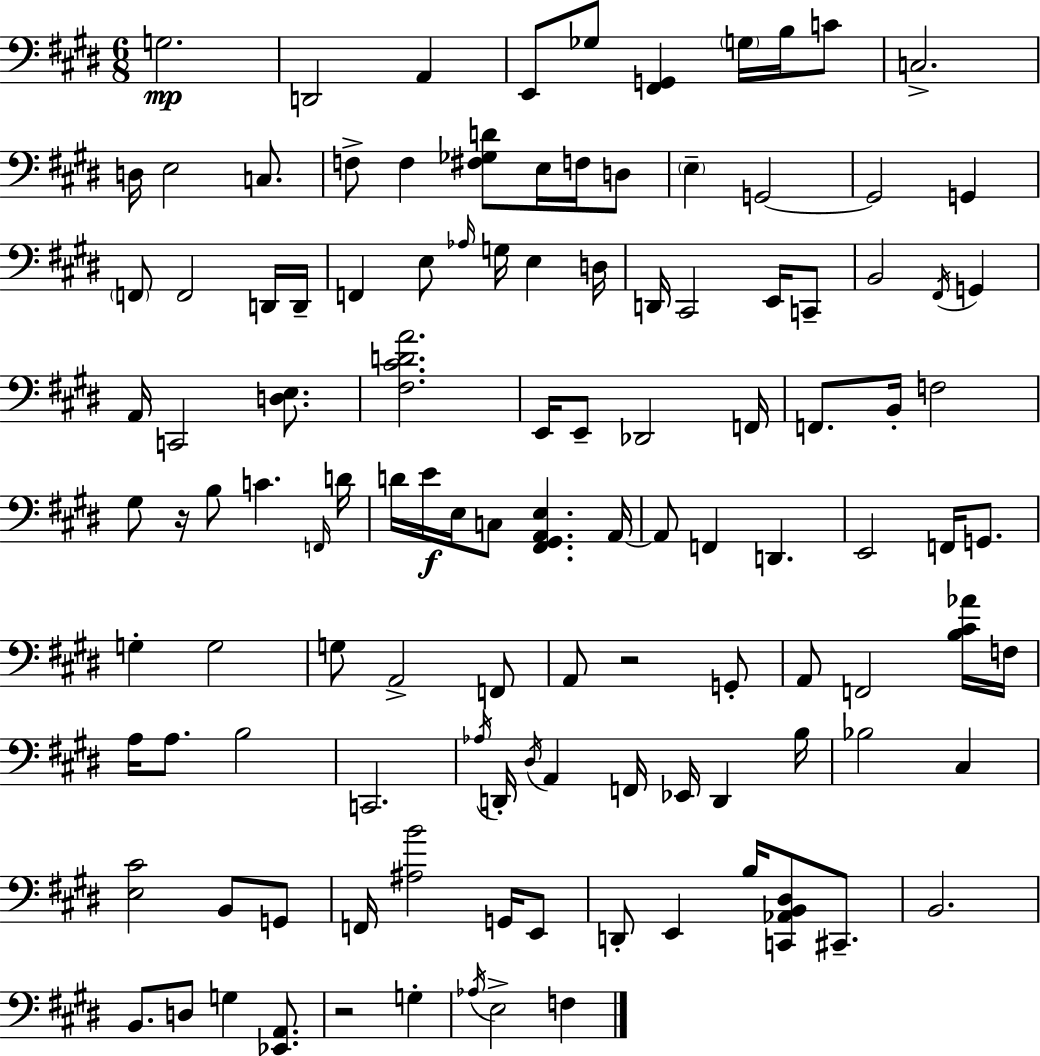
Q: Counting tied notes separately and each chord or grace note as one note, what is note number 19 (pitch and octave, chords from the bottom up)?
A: D3